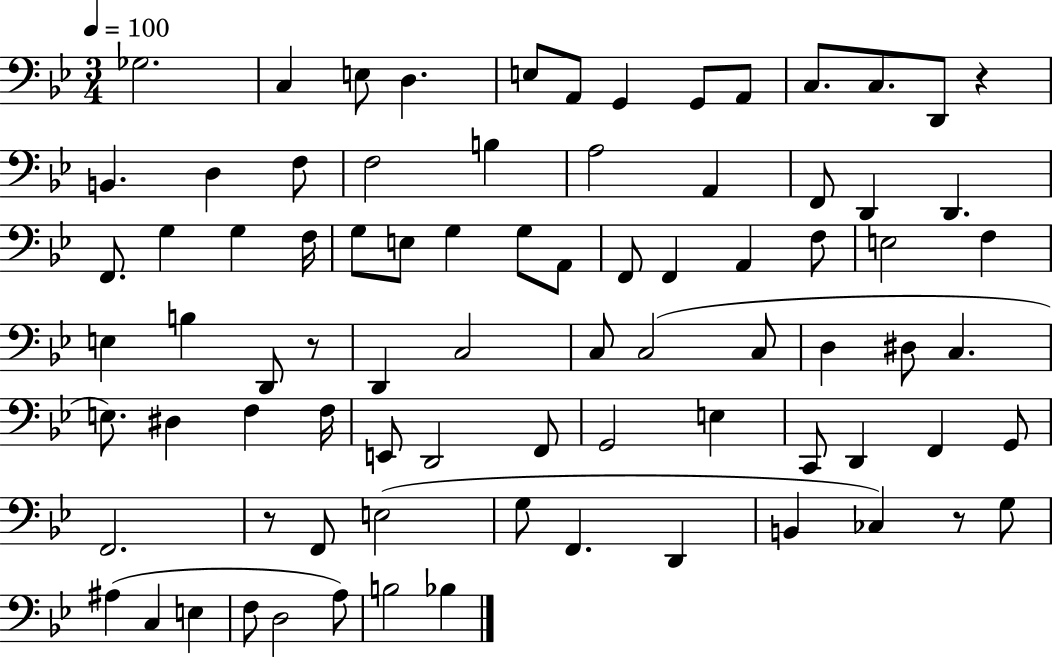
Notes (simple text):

Gb3/h. C3/q E3/e D3/q. E3/e A2/e G2/q G2/e A2/e C3/e. C3/e. D2/e R/q B2/q. D3/q F3/e F3/h B3/q A3/h A2/q F2/e D2/q D2/q. F2/e. G3/q G3/q F3/s G3/e E3/e G3/q G3/e A2/e F2/e F2/q A2/q F3/e E3/h F3/q E3/q B3/q D2/e R/e D2/q C3/h C3/e C3/h C3/e D3/q D#3/e C3/q. E3/e. D#3/q F3/q F3/s E2/e D2/h F2/e G2/h E3/q C2/e D2/q F2/q G2/e F2/h. R/e F2/e E3/h G3/e F2/q. D2/q B2/q Cb3/q R/e G3/e A#3/q C3/q E3/q F3/e D3/h A3/e B3/h Bb3/q